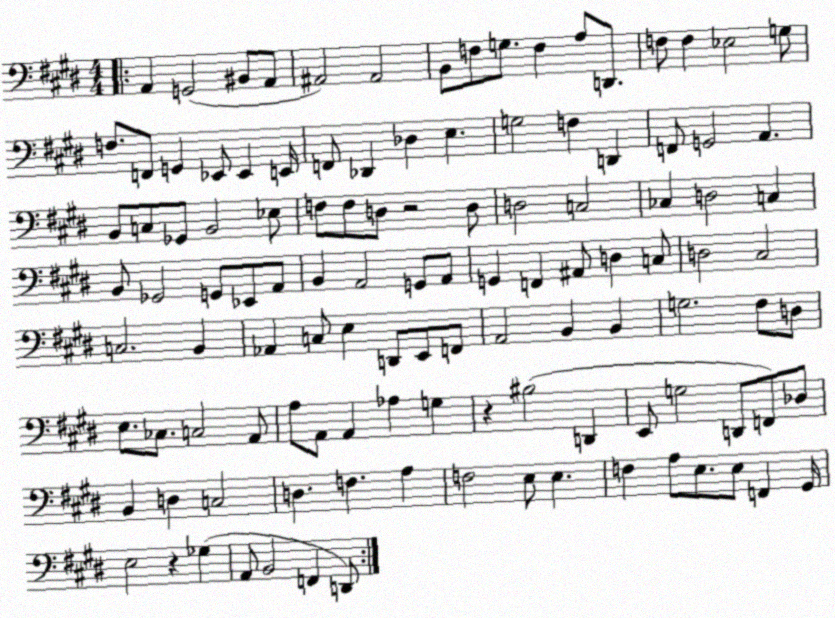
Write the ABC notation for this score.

X:1
T:
M:4/4
L:1/8
K:E clef=bass
|: A,,2 (=G,,4 ^B,, A,, | ^A,,4) ^A,,4 | B,, =F, =G,3/2 =F,2 A, =D,,3/2 | =F, =F,2 _E,4 =G, |
=F,3/2 =F,, =G,,2 _E,, _E,,2 =E,,/2 | =F,, _D,,2 _D,2 E,3 | =G,4 =F,2 =D,,2 | =F,, =G,,4 A,,3 |
B,, =C, _G,, B,,4 _E, | =F, =F, =D, z4 =D, | =D,4 =C,4 | _C,2 =D,4 =C,2 |
B,, _G,,4 =G,, _E,, A,, | B,,2 A,,4 =G,, A,, | =G,,2 =F,,2 ^A,, =D,2 =C, | =D,4 C,4 |
=C,6 B,,2 | _A,,2 =C, E,2 =D,, E,, =F,, | A,,4 B,,2 B,,2 | =G,6 F, =D, |
E,3/2 _C,3/2 =C,4 A,, | A, A,, A,,2 _A,2 =G,2 | z2 (^B,4 =D,,2 | E,, =G,4 =D,, =F,,) _D, |
B,,2 =D,2 =C,4 | =D,3 =F,3 A,2 | =F,4 E, E,3 | =F,2 A, E,3/2 E, =F,,2 G,,/2 |
E,4 z2 (_G,2 | A,, B,,4 =F,,2 =D,,) :|